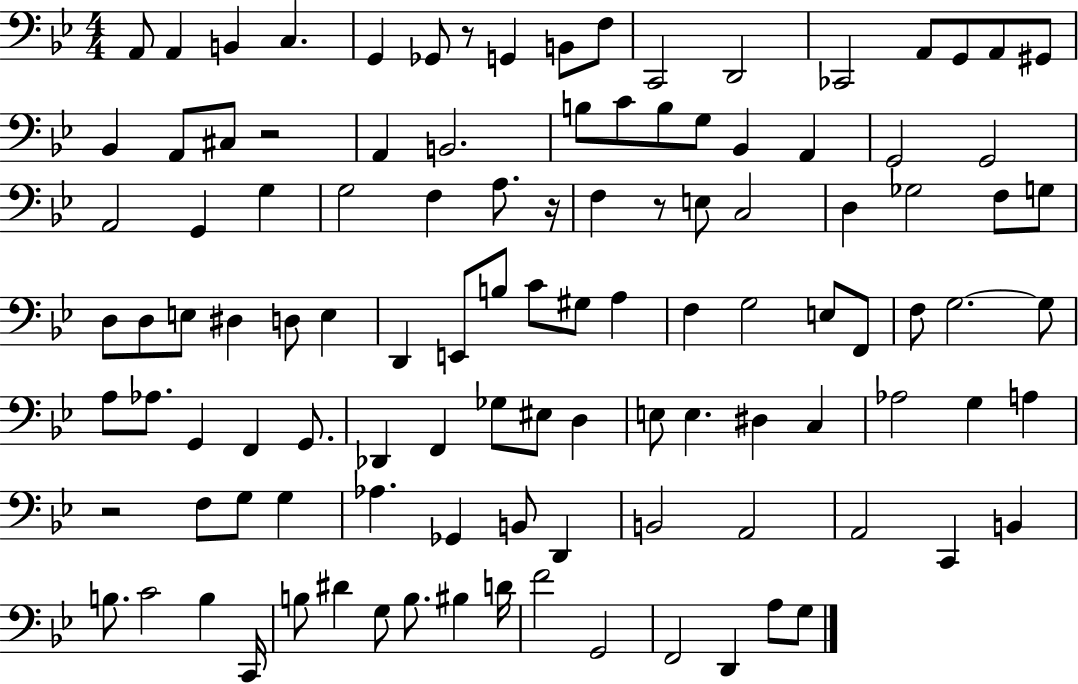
{
  \clef bass
  \numericTimeSignature
  \time 4/4
  \key bes \major
  a,8 a,4 b,4 c4. | g,4 ges,8 r8 g,4 b,8 f8 | c,2 d,2 | ces,2 a,8 g,8 a,8 gis,8 | \break bes,4 a,8 cis8 r2 | a,4 b,2. | b8 c'8 b8 g8 bes,4 a,4 | g,2 g,2 | \break a,2 g,4 g4 | g2 f4 a8. r16 | f4 r8 e8 c2 | d4 ges2 f8 g8 | \break d8 d8 e8 dis4 d8 e4 | d,4 e,8 b8 c'8 gis8 a4 | f4 g2 e8 f,8 | f8 g2.~ g8 | \break a8 aes8. g,4 f,4 g,8. | des,4 f,4 ges8 eis8 d4 | e8 e4. dis4 c4 | aes2 g4 a4 | \break r2 f8 g8 g4 | aes4. ges,4 b,8 d,4 | b,2 a,2 | a,2 c,4 b,4 | \break b8. c'2 b4 c,16 | b8 dis'4 g8 b8. bis4 d'16 | f'2 g,2 | f,2 d,4 a8 g8 | \break \bar "|."
}